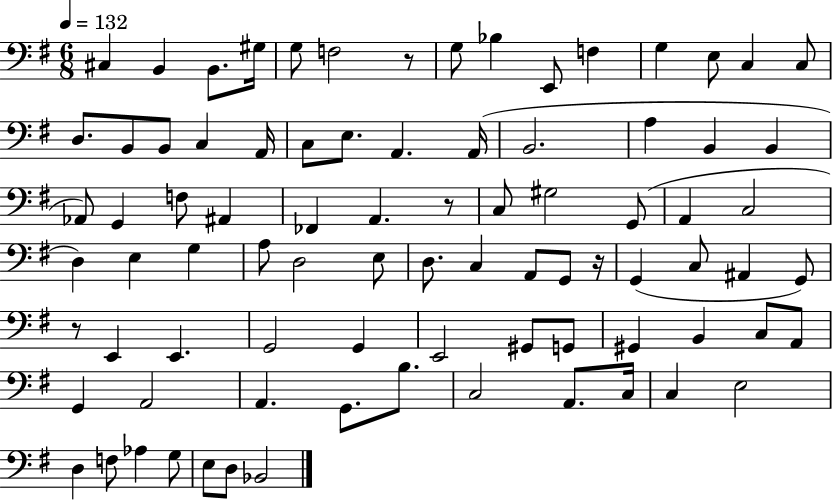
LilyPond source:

{
  \clef bass
  \numericTimeSignature
  \time 6/8
  \key g \major
  \tempo 4 = 132
  cis4 b,4 b,8. gis16 | g8 f2 r8 | g8 bes4 e,8 f4 | g4 e8 c4 c8 | \break d8. b,8 b,8 c4 a,16 | c8 e8. a,4. a,16( | b,2. | a4 b,4 b,4 | \break aes,8) g,4 f8 ais,4 | fes,4 a,4. r8 | c8 gis2 g,8( | a,4 c2 | \break d4) e4 g4 | a8 d2 e8 | d8. c4 a,8 g,8 r16 | g,4( c8 ais,4 g,8) | \break r8 e,4 e,4. | g,2 g,4 | e,2 gis,8 g,8 | gis,4 b,4 c8 a,8 | \break g,4 a,2 | a,4. g,8. b8. | c2 a,8. c16 | c4 e2 | \break d4 f8 aes4 g8 | e8 d8 bes,2 | \bar "|."
}